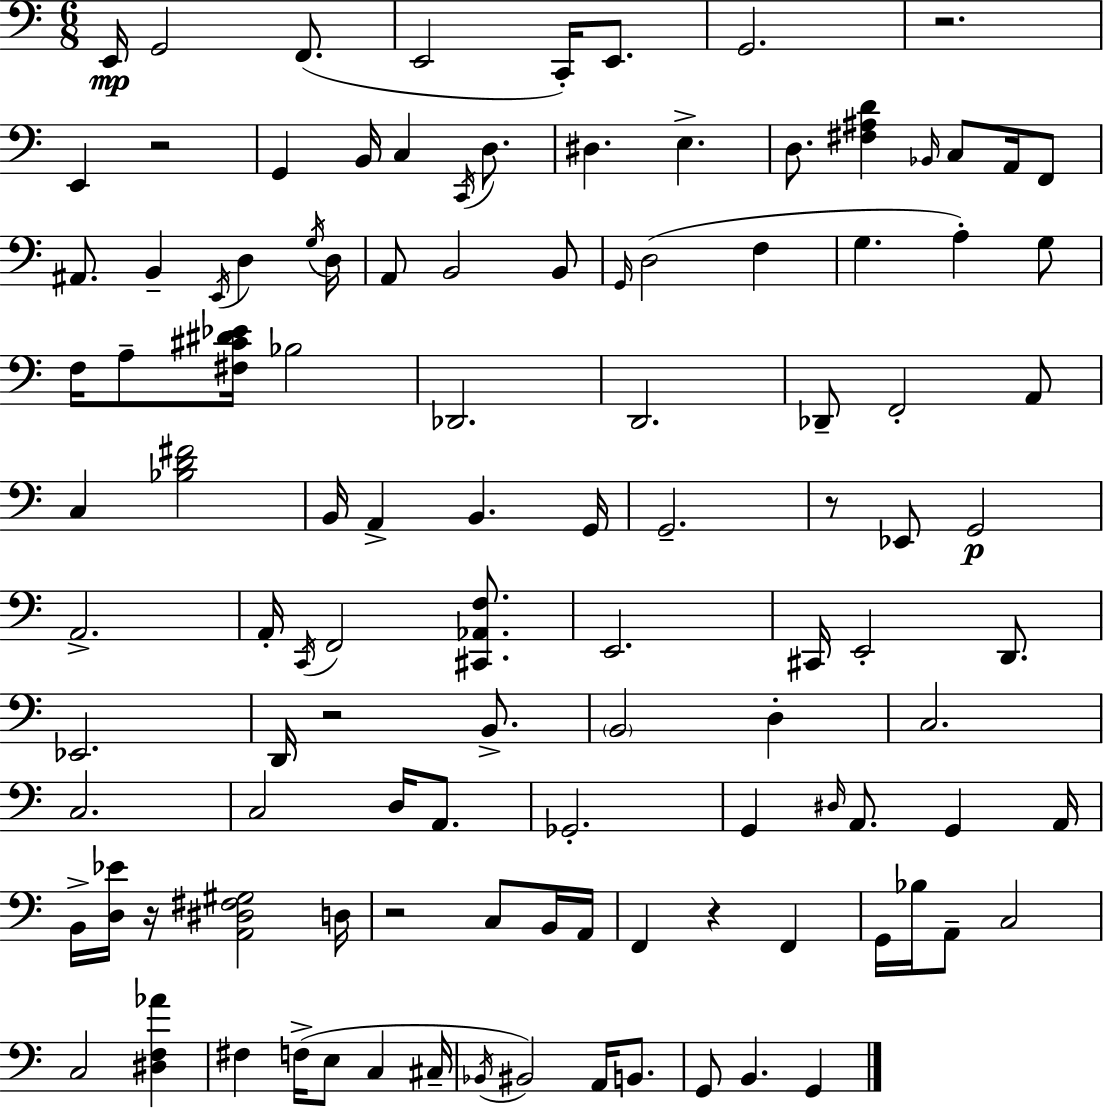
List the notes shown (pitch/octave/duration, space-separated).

E2/s G2/h F2/e. E2/h C2/s E2/e. G2/h. R/h. E2/q R/h G2/q B2/s C3/q {C2/s} D3/e. D#3/q. E3/q. D3/e. [F#3,A#3,D4]/q {Bb2/s} C3/e A2/s F2/e A#2/e. B2/q {E2/s} D3/q {G3/s} D3/s A2/e B2/h B2/e {G2/s} D3/h F3/q G3/q. A3/q G3/e F3/s A3/e [F#3,C#4,D#4,Eb4]/s Bb3/h Db2/h. D2/h. Db2/e F2/h A2/e C3/q [Bb3,D4,F#4]/h B2/s A2/q B2/q. G2/s G2/h. R/e Eb2/e G2/h A2/h. A2/s {C2/s} F2/h [C#2,Ab2,F3]/e. E2/h. C#2/s E2/h D2/e. Eb2/h. D2/s R/h B2/e. B2/h D3/q C3/h. C3/h. C3/h D3/s A2/e. Gb2/h. G2/q {D#3/s} A2/e. G2/q A2/s B2/s [D3,Eb4]/s R/s [A2,D#3,F#3,G#3]/h D3/s R/h C3/e B2/s A2/s F2/q R/q F2/q G2/s Bb3/s A2/e C3/h C3/h [D#3,F3,Ab4]/q F#3/q F3/s E3/e C3/q C#3/s {Bb2/s} B#2/h A2/s B2/e. G2/e B2/q. G2/q